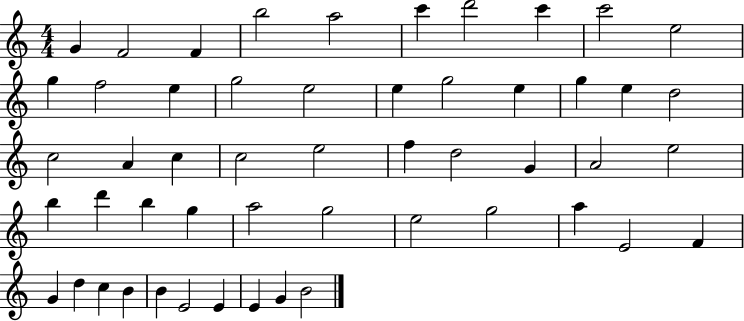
X:1
T:
M:4/4
L:1/8
K:C
G2 F4 F2 | b4 a4 | c'2 d'4 c'2 | c'4 e4 |
g2 f4 e2 | g4 e4 | e2 g4 e2 | g2 e2 d4 |
c4 A2 c2 | c4 e4 | f2 d4 G2 | A4 e4 |
b2 d'2 b2 g2 | a4 g4 | e4 g4 | a2 E4 F2 |
G2 d2 c2 B2 | B2 E4 E2 | E2 G2 B4 |]